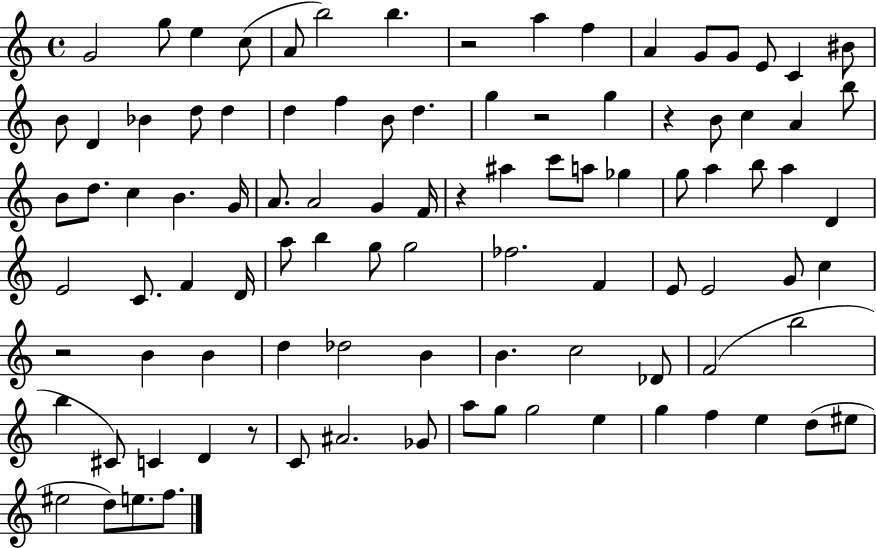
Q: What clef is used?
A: treble